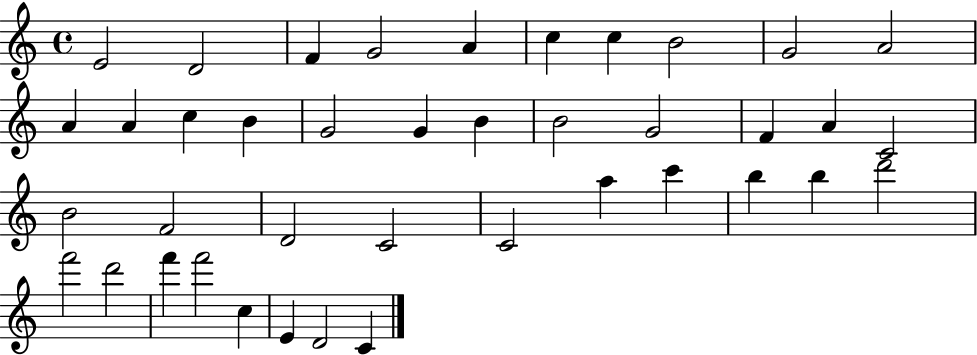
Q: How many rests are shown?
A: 0